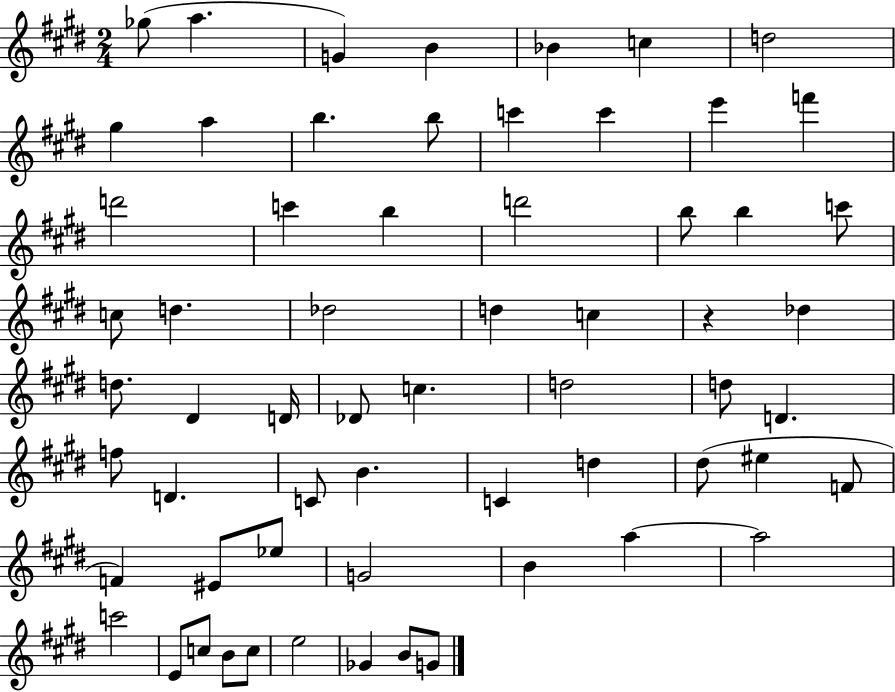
{
  \clef treble
  \numericTimeSignature
  \time 2/4
  \key e \major
  ges''8( a''4. | g'4) b'4 | bes'4 c''4 | d''2 | \break gis''4 a''4 | b''4. b''8 | c'''4 c'''4 | e'''4 f'''4 | \break d'''2 | c'''4 b''4 | d'''2 | b''8 b''4 c'''8 | \break c''8 d''4. | des''2 | d''4 c''4 | r4 des''4 | \break d''8. dis'4 d'16 | des'8 c''4. | d''2 | d''8 d'4. | \break f''8 d'4. | c'8 b'4. | c'4 d''4 | dis''8( eis''4 f'8 | \break f'4) eis'8 ees''8 | g'2 | b'4 a''4~ | a''2 | \break c'''2 | e'8 c''8 b'8 c''8 | e''2 | ges'4 b'8 g'8 | \break \bar "|."
}